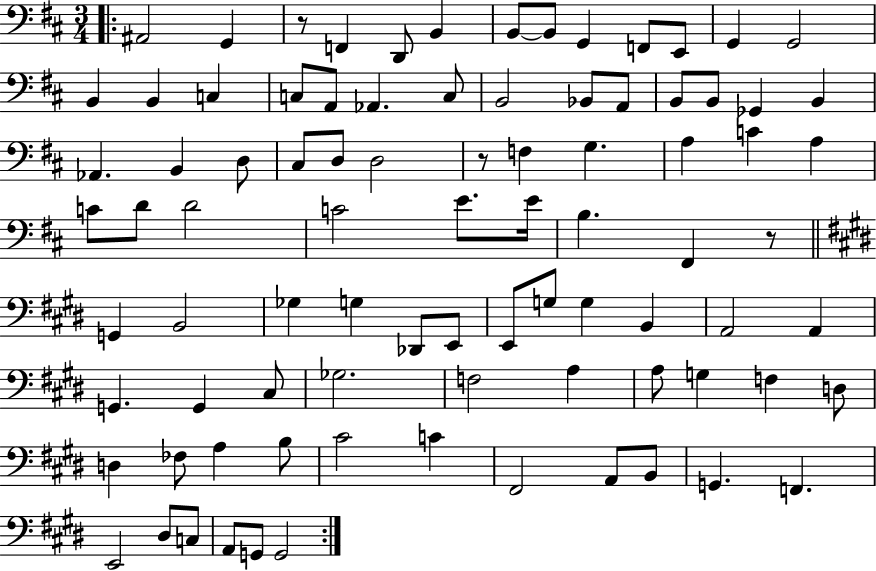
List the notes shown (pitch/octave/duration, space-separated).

A#2/h G2/q R/e F2/q D2/e B2/q B2/e B2/e G2/q F2/e E2/e G2/q G2/h B2/q B2/q C3/q C3/e A2/e Ab2/q. C3/e B2/h Bb2/e A2/e B2/e B2/e Gb2/q B2/q Ab2/q. B2/q D3/e C#3/e D3/e D3/h R/e F3/q G3/q. A3/q C4/q A3/q C4/e D4/e D4/h C4/h E4/e. E4/s B3/q. F#2/q R/e G2/q B2/h Gb3/q G3/q Db2/e E2/e E2/e G3/e G3/q B2/q A2/h A2/q G2/q. G2/q C#3/e Gb3/h. F3/h A3/q A3/e G3/q F3/q D3/e D3/q Fb3/e A3/q B3/e C#4/h C4/q F#2/h A2/e B2/e G2/q. F2/q. E2/h D#3/e C3/e A2/e G2/e G2/h